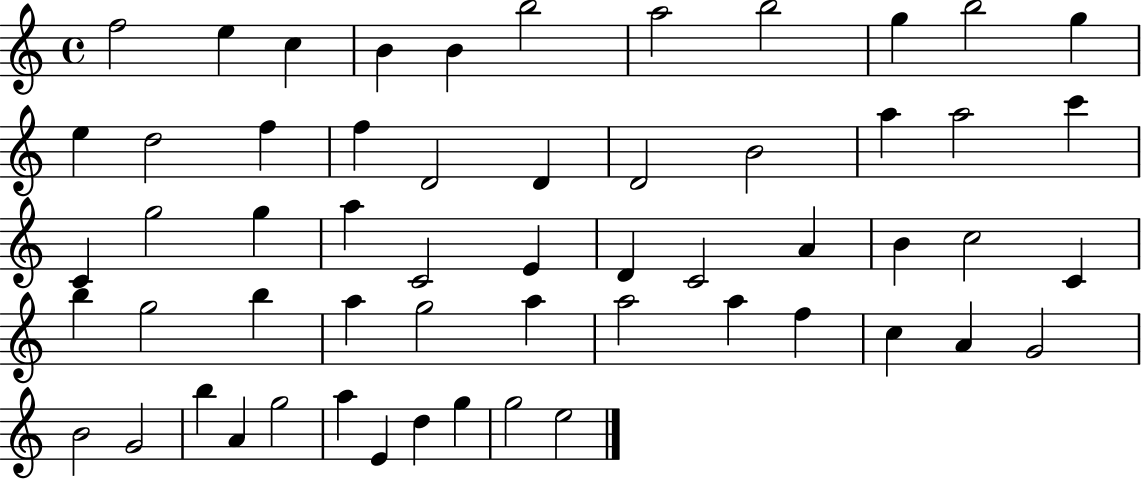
F5/h E5/q C5/q B4/q B4/q B5/h A5/h B5/h G5/q B5/h G5/q E5/q D5/h F5/q F5/q D4/h D4/q D4/h B4/h A5/q A5/h C6/q C4/q G5/h G5/q A5/q C4/h E4/q D4/q C4/h A4/q B4/q C5/h C4/q B5/q G5/h B5/q A5/q G5/h A5/q A5/h A5/q F5/q C5/q A4/q G4/h B4/h G4/h B5/q A4/q G5/h A5/q E4/q D5/q G5/q G5/h E5/h